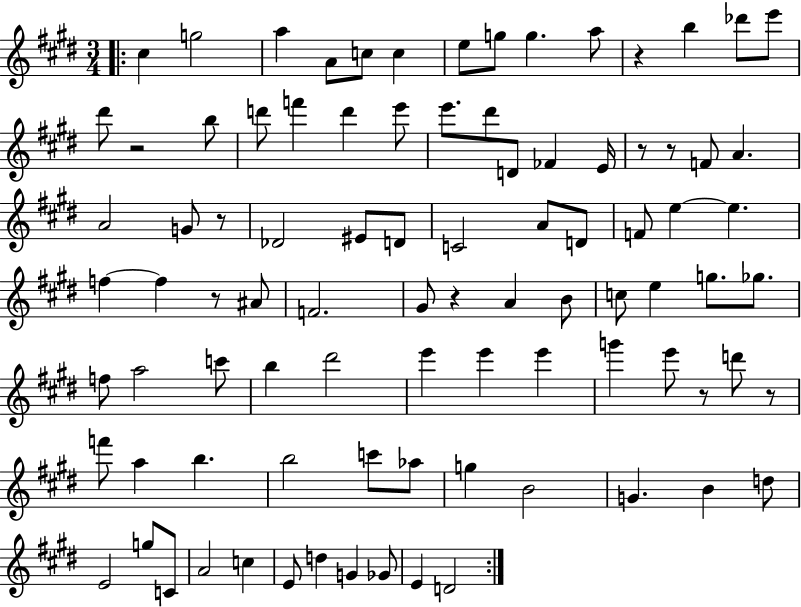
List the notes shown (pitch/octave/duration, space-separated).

C#5/q G5/h A5/q A4/e C5/e C5/q E5/e G5/e G5/q. A5/e R/q B5/q Db6/e E6/e D#6/e R/h B5/e D6/e F6/q D6/q E6/e E6/e. D#6/e D4/e Fb4/q E4/s R/e R/e F4/e A4/q. A4/h G4/e R/e Db4/h E#4/e D4/e C4/h A4/e D4/e F4/e E5/q E5/q. F5/q F5/q R/e A#4/e F4/h. G#4/e R/q A4/q B4/e C5/e E5/q G5/e. Gb5/e. F5/e A5/h C6/e B5/q D#6/h E6/q E6/q E6/q G6/q E6/e R/e D6/e R/e F6/e A5/q B5/q. B5/h C6/e Ab5/e G5/q B4/h G4/q. B4/q D5/e E4/h G5/e C4/e A4/h C5/q E4/e D5/q G4/q Gb4/e E4/q D4/h